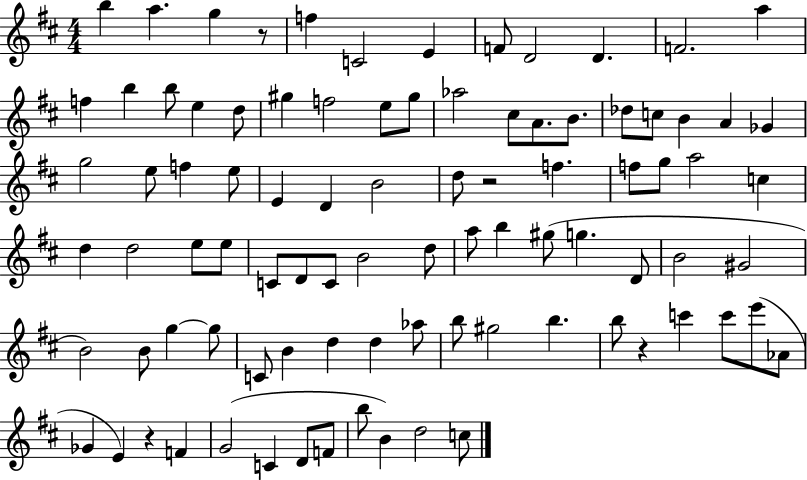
B5/q A5/q. G5/q R/e F5/q C4/h E4/q F4/e D4/h D4/q. F4/h. A5/q F5/q B5/q B5/e E5/q D5/e G#5/q F5/h E5/e G#5/e Ab5/h C#5/e A4/e. B4/e. Db5/e C5/e B4/q A4/q Gb4/q G5/h E5/e F5/q E5/e E4/q D4/q B4/h D5/e R/h F5/q. F5/e G5/e A5/h C5/q D5/q D5/h E5/e E5/e C4/e D4/e C4/e B4/h D5/e A5/e B5/q G#5/e G5/q. D4/e B4/h G#4/h B4/h B4/e G5/q G5/e C4/e B4/q D5/q D5/q Ab5/e B5/e G#5/h B5/q. B5/e R/q C6/q C6/e E6/e Ab4/e Gb4/q E4/q R/q F4/q G4/h C4/q D4/e F4/e B5/e B4/q D5/h C5/e